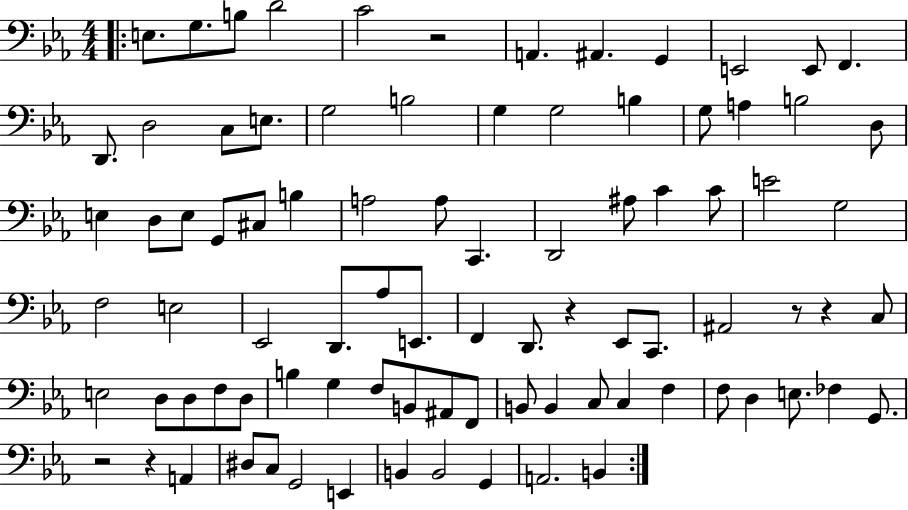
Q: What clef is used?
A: bass